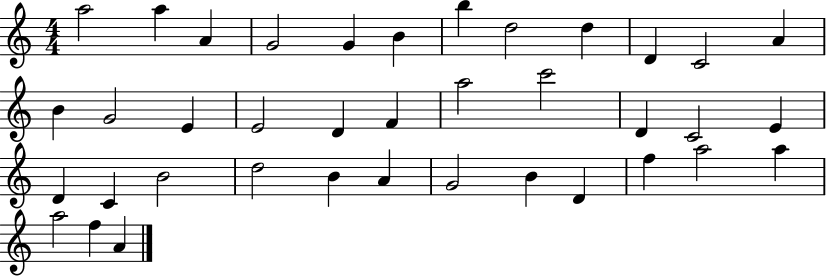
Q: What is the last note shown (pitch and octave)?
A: A4